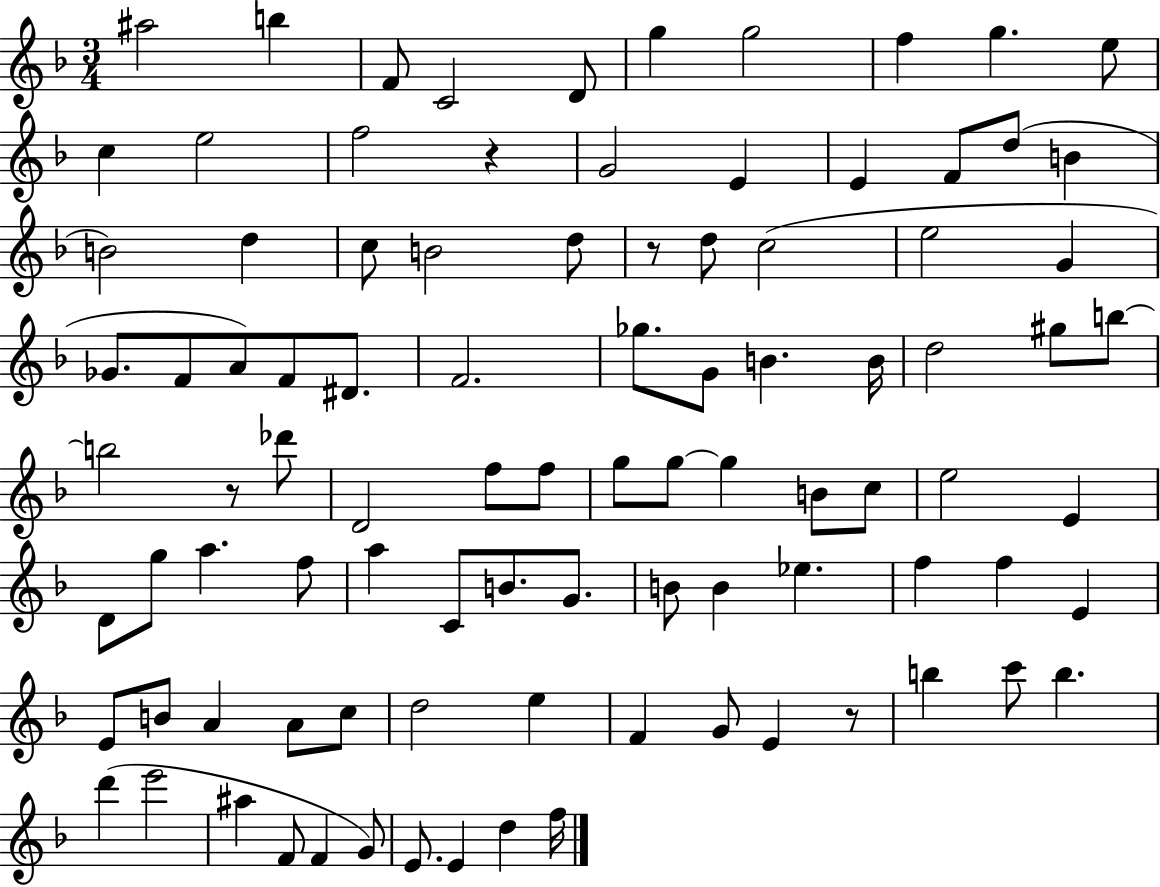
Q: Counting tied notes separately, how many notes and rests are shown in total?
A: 94